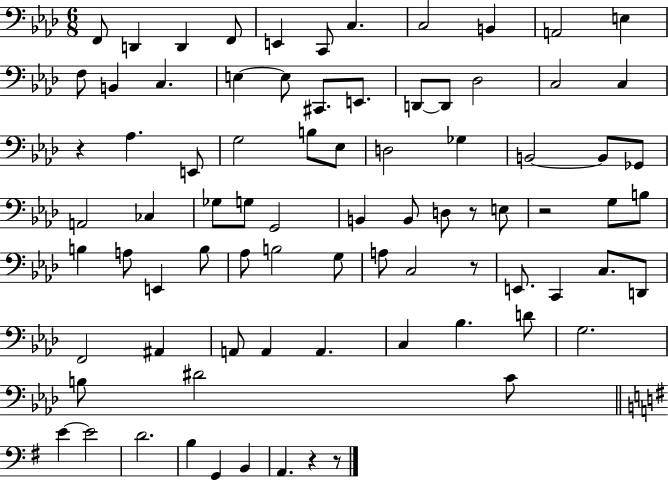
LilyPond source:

{
  \clef bass
  \numericTimeSignature
  \time 6/8
  \key aes \major
  f,8 d,4 d,4 f,8 | e,4 c,8 c4. | c2 b,4 | a,2 e4 | \break f8 b,4 c4. | e4~ e8 cis,8. e,8. | d,8~ d,8 des2 | c2 c4 | \break r4 aes4. e,8 | g2 b8 ees8 | d2 ges4 | b,2~ b,8 ges,8 | \break a,2 ces4 | ges8 g8 g,2 | b,4 b,8 d8 r8 e8 | r2 g8 b8 | \break b4 a8 e,4 b8 | aes8 b2 g8 | a8 c2 r8 | e,8. c,4 c8. d,8 | \break f,2 ais,4 | a,8 a,4 a,4. | c4 bes4. d'8 | g2. | \break b8 dis'2 c'8 | \bar "||" \break \key e \minor e'4~ e'2 | d'2. | b4 g,4 b,4 | a,4. r4 r8 | \break \bar "|."
}